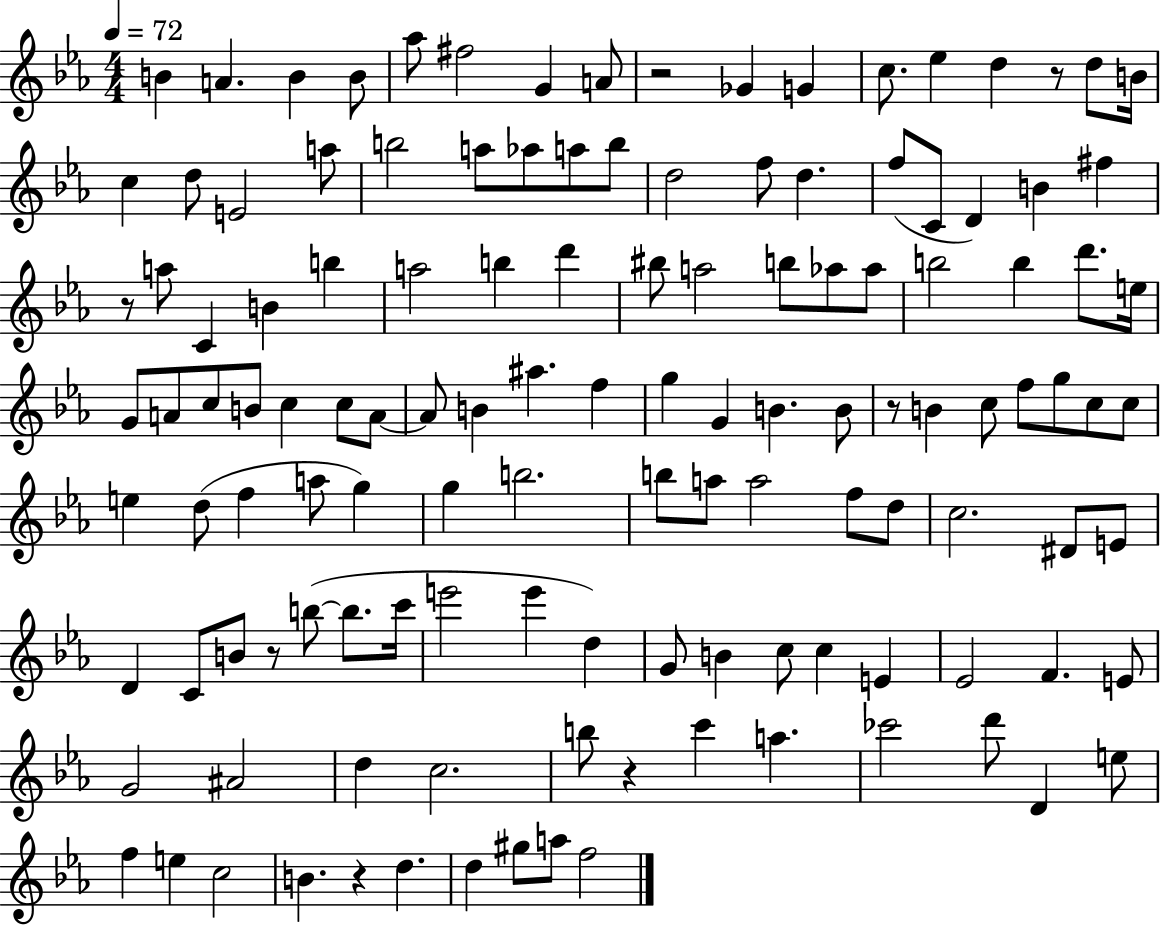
{
  \clef treble
  \numericTimeSignature
  \time 4/4
  \key ees \major
  \tempo 4 = 72
  b'4 a'4. b'4 b'8 | aes''8 fis''2 g'4 a'8 | r2 ges'4 g'4 | c''8. ees''4 d''4 r8 d''8 b'16 | \break c''4 d''8 e'2 a''8 | b''2 a''8 aes''8 a''8 b''8 | d''2 f''8 d''4. | f''8( c'8 d'4) b'4 fis''4 | \break r8 a''8 c'4 b'4 b''4 | a''2 b''4 d'''4 | bis''8 a''2 b''8 aes''8 aes''8 | b''2 b''4 d'''8. e''16 | \break g'8 a'8 c''8 b'8 c''4 c''8 a'8~ | a'8 b'4 ais''4. f''4 | g''4 g'4 b'4. b'8 | r8 b'4 c''8 f''8 g''8 c''8 c''8 | \break e''4 d''8( f''4 a''8 g''4) | g''4 b''2. | b''8 a''8 a''2 f''8 d''8 | c''2. dis'8 e'8 | \break d'4 c'8 b'8 r8 b''8~( b''8. c'''16 | e'''2 e'''4 d''4) | g'8 b'4 c''8 c''4 e'4 | ees'2 f'4. e'8 | \break g'2 ais'2 | d''4 c''2. | b''8 r4 c'''4 a''4. | ces'''2 d'''8 d'4 e''8 | \break f''4 e''4 c''2 | b'4. r4 d''4. | d''4 gis''8 a''8 f''2 | \bar "|."
}